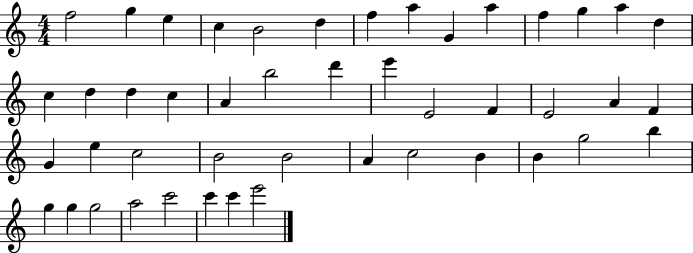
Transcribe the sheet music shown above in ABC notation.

X:1
T:
M:4/4
L:1/8
K:C
f4 g2 e2 | c2 B4 d2 | f2 a2 G2 a2 | f2 g2 a2 d2 |
c2 d2 d2 c2 | A2 b4 d'2 | e'2 E4 F2 | E4 A2 F2 |
G2 e2 c4 | B4 B4 | A2 c4 B2 | B2 g4 b2 |
g2 g2 g4 | a4 c'4 | c'2 c'2 e'4 |]